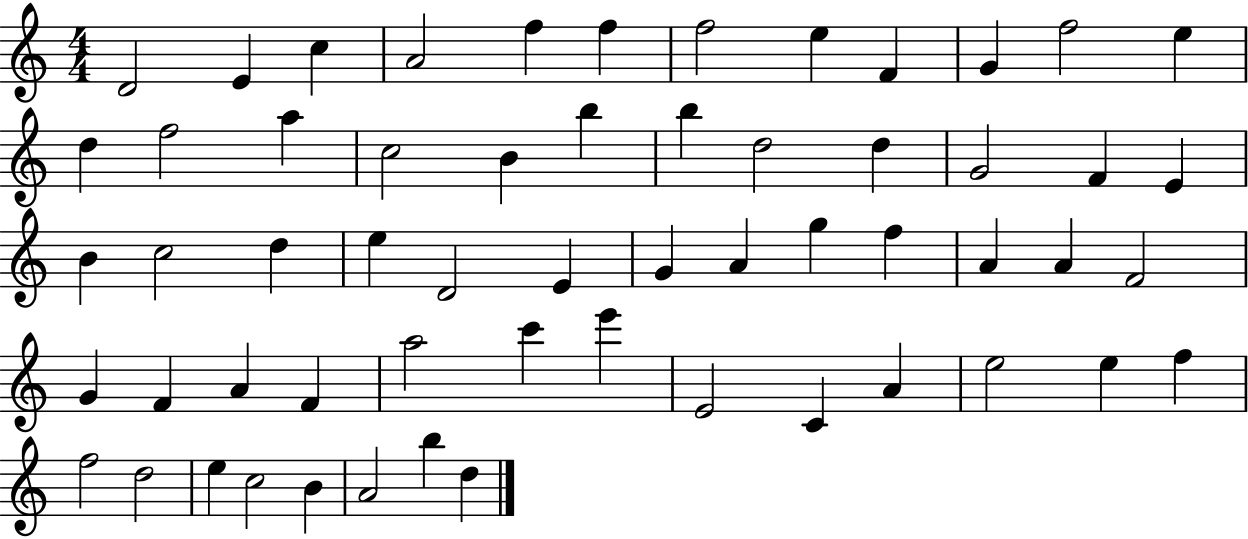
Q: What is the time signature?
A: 4/4